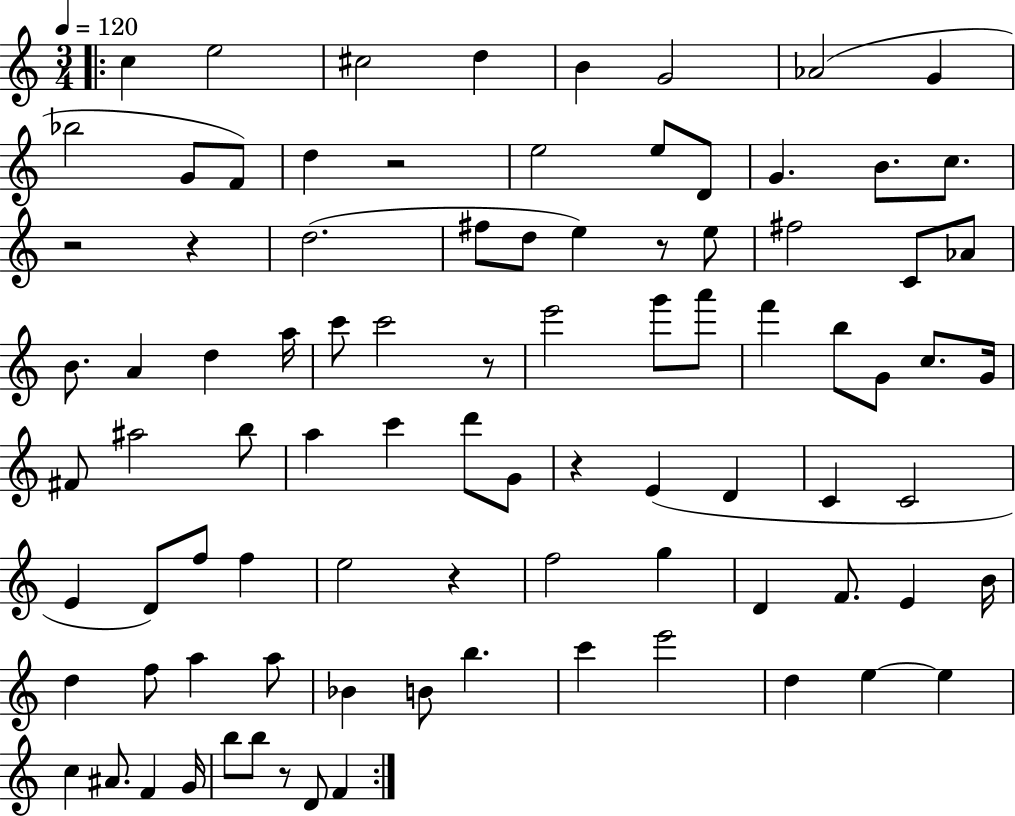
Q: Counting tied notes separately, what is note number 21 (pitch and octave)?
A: D5